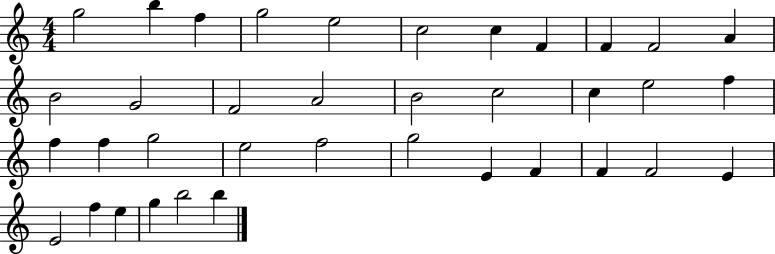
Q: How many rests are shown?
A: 0